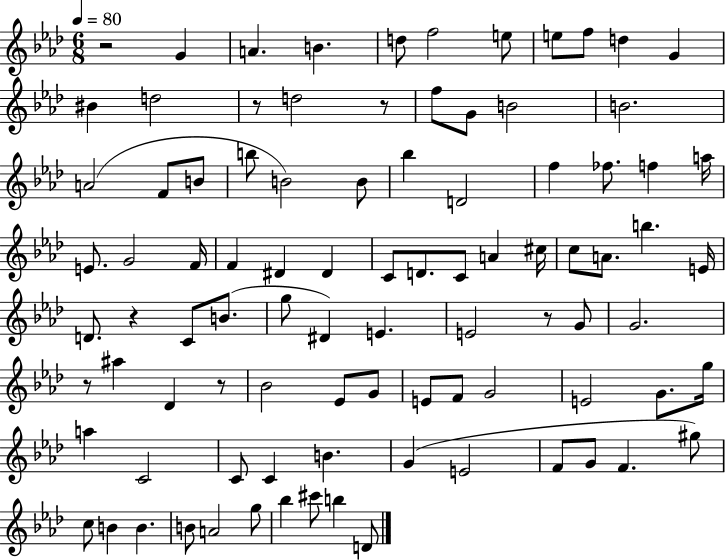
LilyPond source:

{
  \clef treble
  \numericTimeSignature
  \time 6/8
  \key aes \major
  \tempo 4 = 80
  r2 g'4 | a'4. b'4. | d''8 f''2 e''8 | e''8 f''8 d''4 g'4 | \break bis'4 d''2 | r8 d''2 r8 | f''8 g'8 b'2 | b'2. | \break a'2( f'8 b'8 | b''8 b'2) b'8 | bes''4 d'2 | f''4 fes''8. f''4 a''16 | \break e'8. g'2 f'16 | f'4 dis'4 dis'4 | c'8 d'8. c'8 a'4 cis''16 | c''8 a'8. b''4. e'16 | \break d'8. r4 c'8 b'8.( | g''8 dis'4) e'4. | e'2 r8 g'8 | g'2. | \break r8 ais''4 des'4 r8 | bes'2 ees'8 g'8 | e'8 f'8 g'2 | e'2 g'8. g''16 | \break a''4 c'2 | c'8 c'4 b'4. | g'4( e'2 | f'8 g'8 f'4. gis''8) | \break c''8 b'4 b'4. | b'8 a'2 g''8 | bes''4 cis'''8 b''4 d'8 | \bar "|."
}